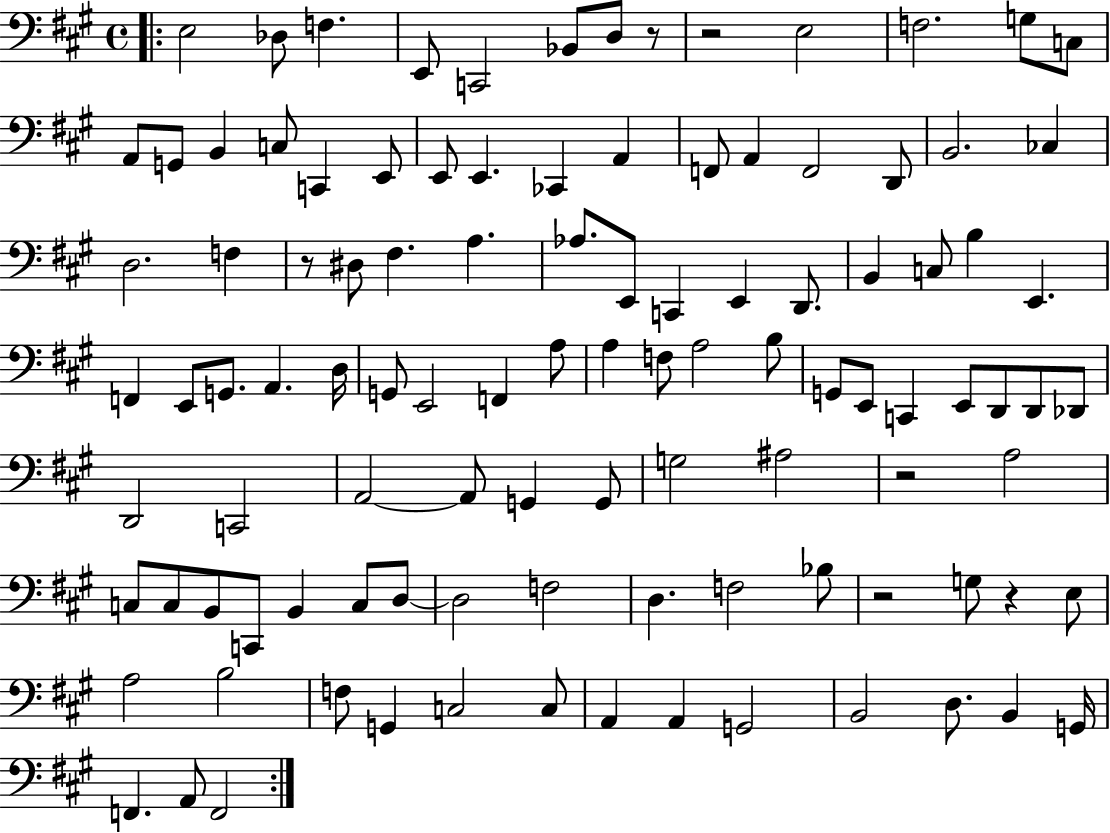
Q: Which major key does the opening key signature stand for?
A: A major